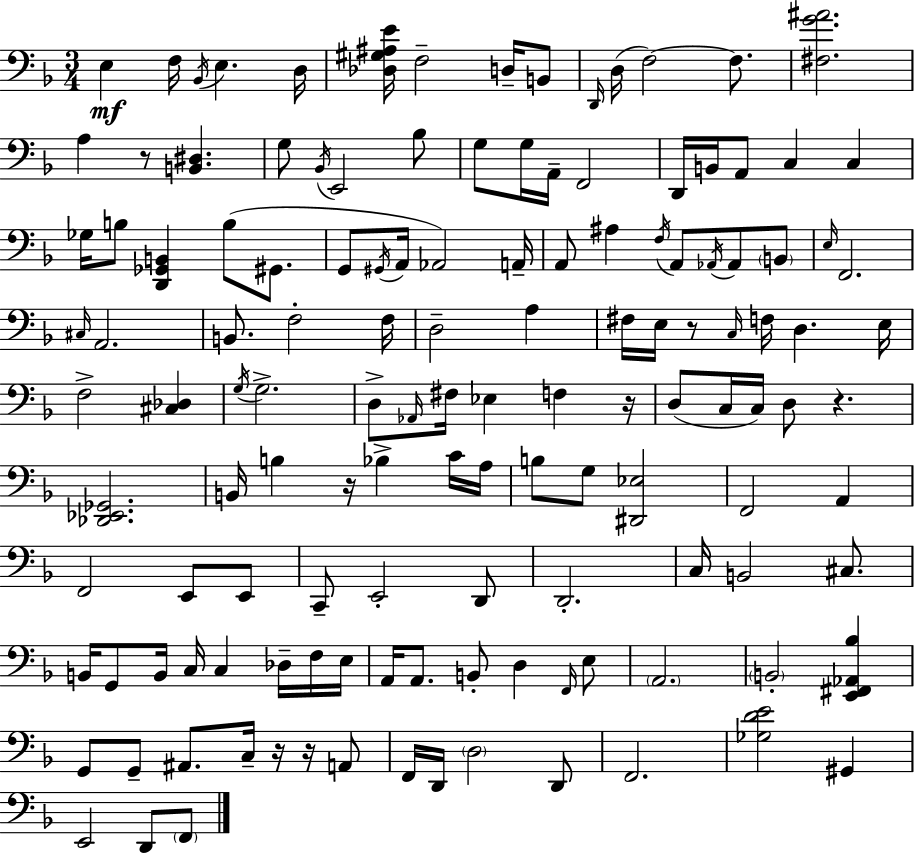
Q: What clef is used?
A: bass